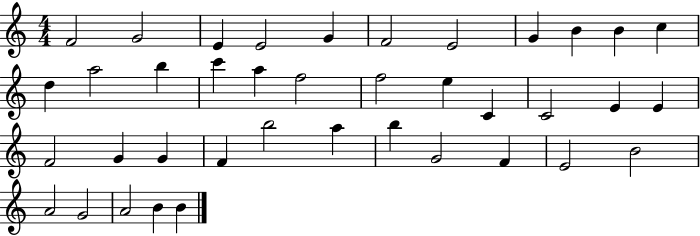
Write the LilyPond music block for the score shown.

{
  \clef treble
  \numericTimeSignature
  \time 4/4
  \key c \major
  f'2 g'2 | e'4 e'2 g'4 | f'2 e'2 | g'4 b'4 b'4 c''4 | \break d''4 a''2 b''4 | c'''4 a''4 f''2 | f''2 e''4 c'4 | c'2 e'4 e'4 | \break f'2 g'4 g'4 | f'4 b''2 a''4 | b''4 g'2 f'4 | e'2 b'2 | \break a'2 g'2 | a'2 b'4 b'4 | \bar "|."
}